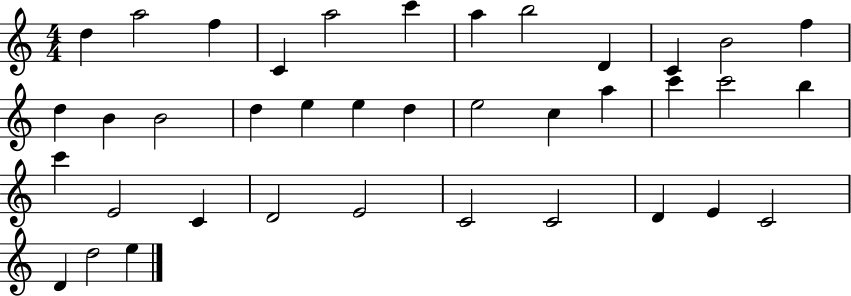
X:1
T:
M:4/4
L:1/8
K:C
d2 a4 f2 | C2 a4 c'2 | a2 b4 D2 | C2 B4 f2 |
d2 B2 B4 | d2 e2 e2 d2 | e4 c2 a2 | c'2 c'4 b2 |
c'2 E4 C2 | D4 E4 | C4 C4 | D2 E2 C4 |
D2 d4 e2 |]